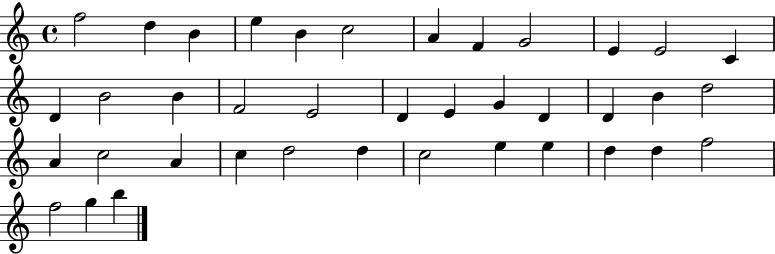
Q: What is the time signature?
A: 4/4